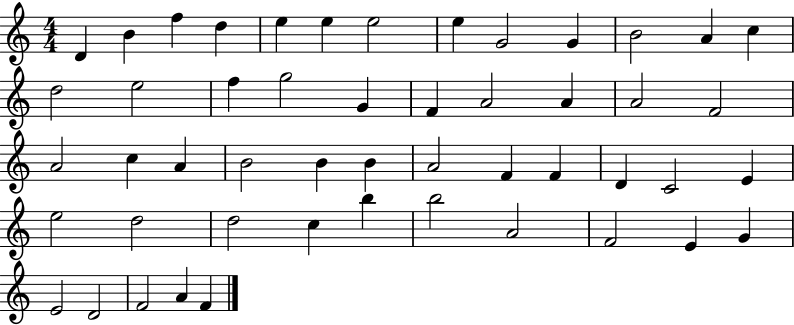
X:1
T:
M:4/4
L:1/8
K:C
D2 B2 f2 d2 | e2 e2 e4 | e2 G4 G2 | B4 A2 c2 |
d4 e4 | f2 g4 G2 | F2 A4 A2 | A4 F4 |
A4 c2 A2 | B4 B2 B2 | A4 F2 F2 | D2 C4 E2 |
e4 d4 | d4 c2 b2 | b4 A4 | F4 E2 G2 |
E4 D4 | F4 A2 F2 |]